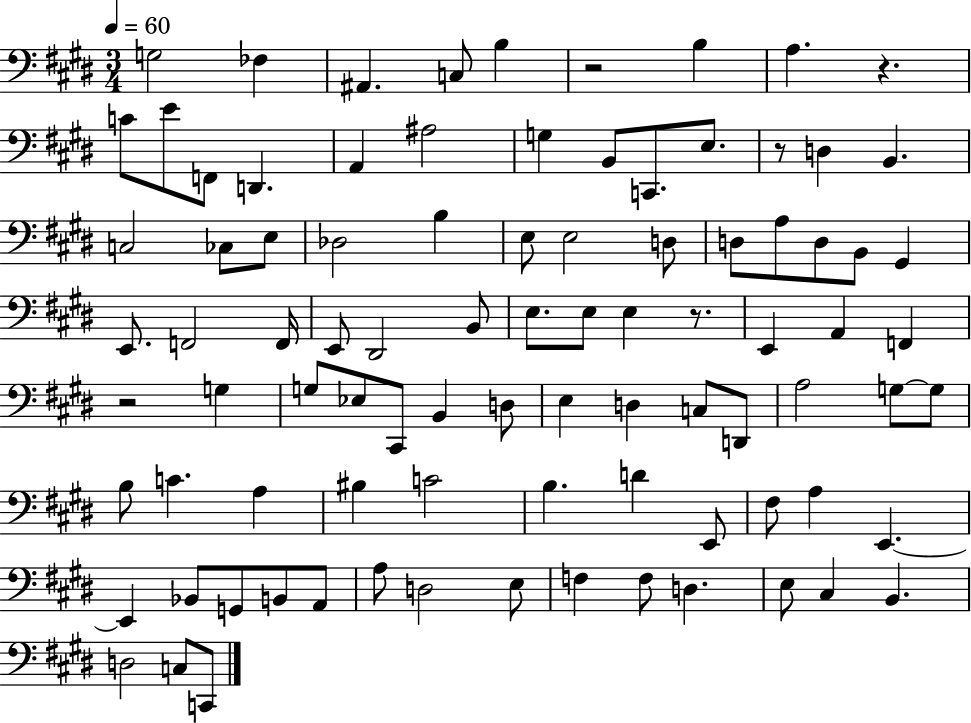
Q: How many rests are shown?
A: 5